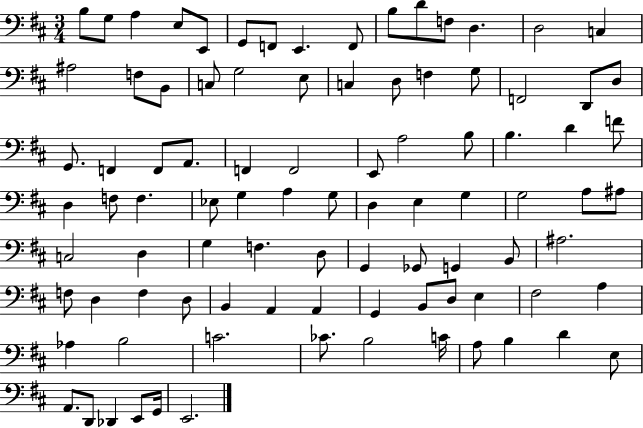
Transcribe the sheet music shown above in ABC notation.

X:1
T:
M:3/4
L:1/8
K:D clef=bass
B, G, A,2 E, E,, | G,, =F,, E,,3 =F,, | B, D =F, D,3 | D,4 =C,2 |
^A,4 =F, B,, | =C, G,4 E, | =C,2 D, =F,2 G, | =F,,4 D,, D, |
G,,3/2 =F,,2 =F,, A,,3/2 | =F,,2 =F,,4 | E,, A,4 B, | B,3 D2 =F |
D,2 =F, =F,3 | _E, G,2 A,2 G, | D,2 E,2 G,2 | G,4 A, ^A, |
=C,4 D,2 | G,2 =F,3 D, | G,,2 _G,, =G,,2 B,, | ^A,6 |
=F, D,2 =F,2 D, | B,,2 A,,2 A,,2 | G,,2 B,, D, E,2 | F,4 A,2 |
_A,2 B,4 | =C6 | _C3/2 B,4 =C/2 | A, B,2 D2 E, |
A,,3/2 D,, _D,,2 E,, G,,/2 | E,,6 |]